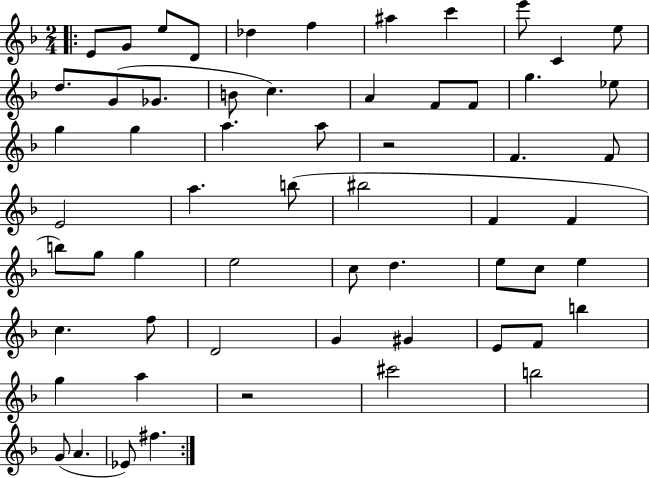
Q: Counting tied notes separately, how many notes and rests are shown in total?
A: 60